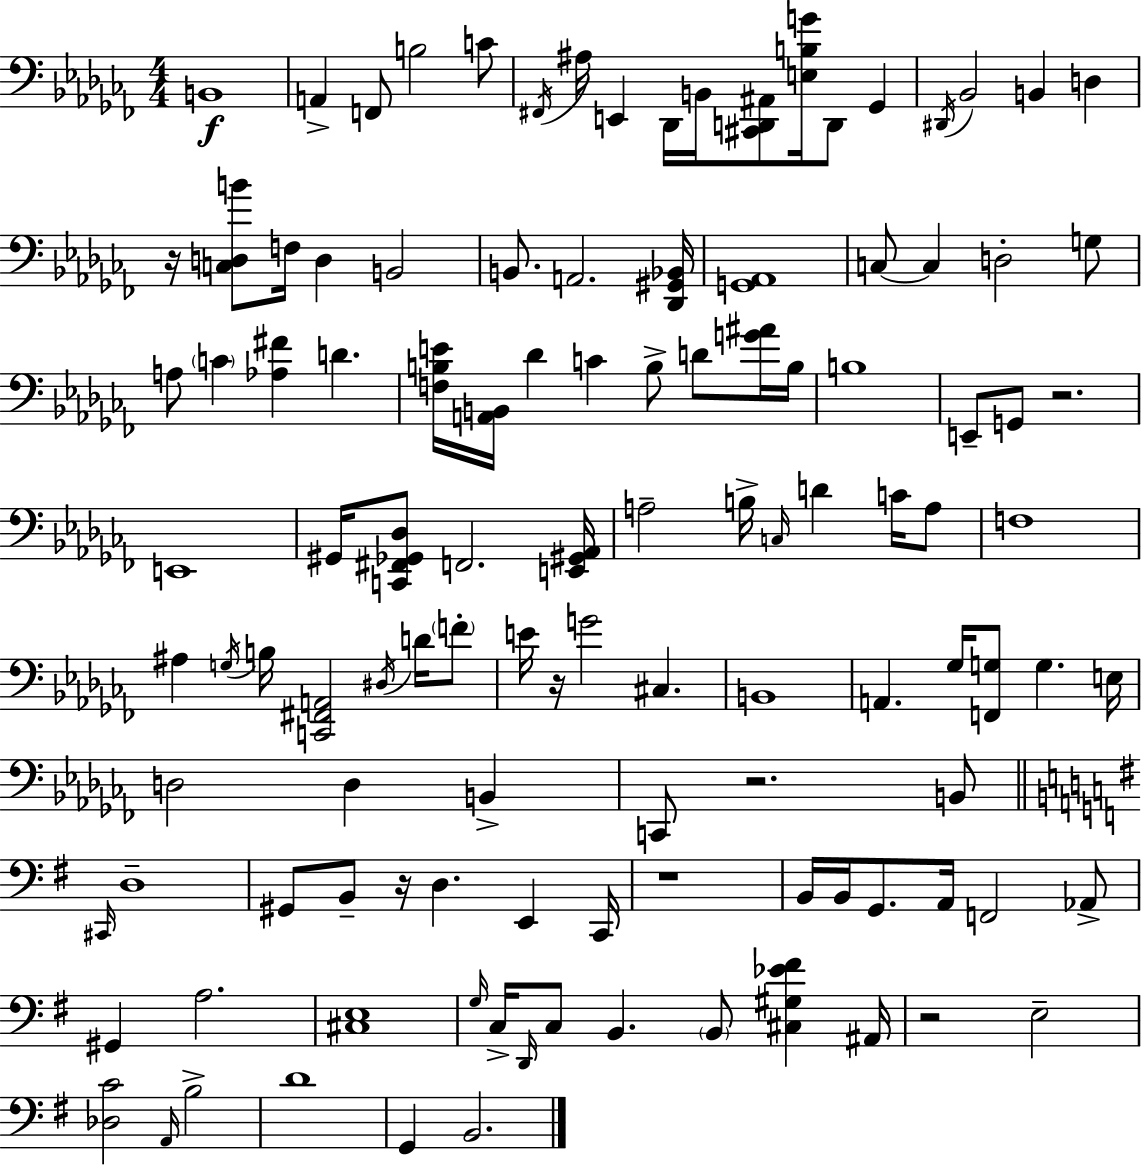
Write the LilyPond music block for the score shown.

{
  \clef bass
  \numericTimeSignature
  \time 4/4
  \key aes \minor
  b,1\f | a,4-> f,8 b2 c'8 | \acciaccatura { fis,16 } ais16 e,4 des,16 b,16 <cis, d, ais,>8 <e b g'>16 d,8 ges,4 | \acciaccatura { dis,16 } bes,2 b,4 d4 | \break r16 <c d b'>8 f16 d4 b,2 | b,8. a,2. <des, gis, bes,>16 | <g, aes,>1 | c8~ c4 d2-. g8 | \break a8 \parenthesize c'4 <aes fis'>4 d'4. | <f b e'>16 <a, b,>16 des'4 c'4 b8-> d'8 <g' ais'>16 b16 | b1 | e,8-- g,8 r2. | \break e,1 | gis,16 <c, fis, ges, des>8 f,2. <e, gis, aes,>16 | a2-- b16-> \grace { c16 } d'4 c'16 a8 | f1 | \break ais4 \acciaccatura { g16 } b16 <c, fis, a,>2 \acciaccatura { dis16 } d'16 \parenthesize f'8-. | e'16 r16 g'2 cis4. | b,1 | a,4. ges16 <f, g>8 g4. e16 | \break d2 d4 b,4-> | c,8 r2. b,8 | \bar "||" \break \key e \minor \grace { cis,16 } d1-- | gis,8 b,8-- r16 d4. e,4 c,16 | r1 | b,16 b,16 g,8. a,16 f,2 aes,8-> | \break gis,4 a2. | <cis e>1 | \grace { g16 } c16-> \grace { d,16 } c8 b,4. \parenthesize b,8 <cis gis ees' fis'>4 ais,16 | r2 e2-- | \break <des c'>2 \grace { a,16 } b2-> | d'1 | g,4 b,2. | \bar "|."
}